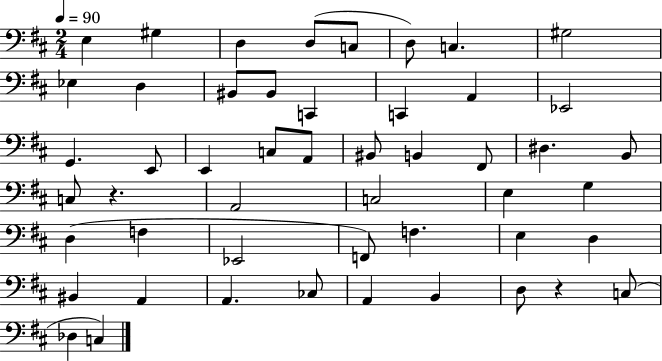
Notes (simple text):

E3/q G#3/q D3/q D3/e C3/e D3/e C3/q. G#3/h Eb3/q D3/q B#2/e B#2/e C2/q C2/q A2/q Eb2/h G2/q. E2/e E2/q C3/e A2/e B#2/e B2/q F#2/e D#3/q. B2/e C3/e R/q. A2/h C3/h E3/q G3/q D3/q F3/q Eb2/h F2/e F3/q. E3/q D3/q B#2/q A2/q A2/q. Cb3/e A2/q B2/q D3/e R/q C3/e Db3/q C3/q